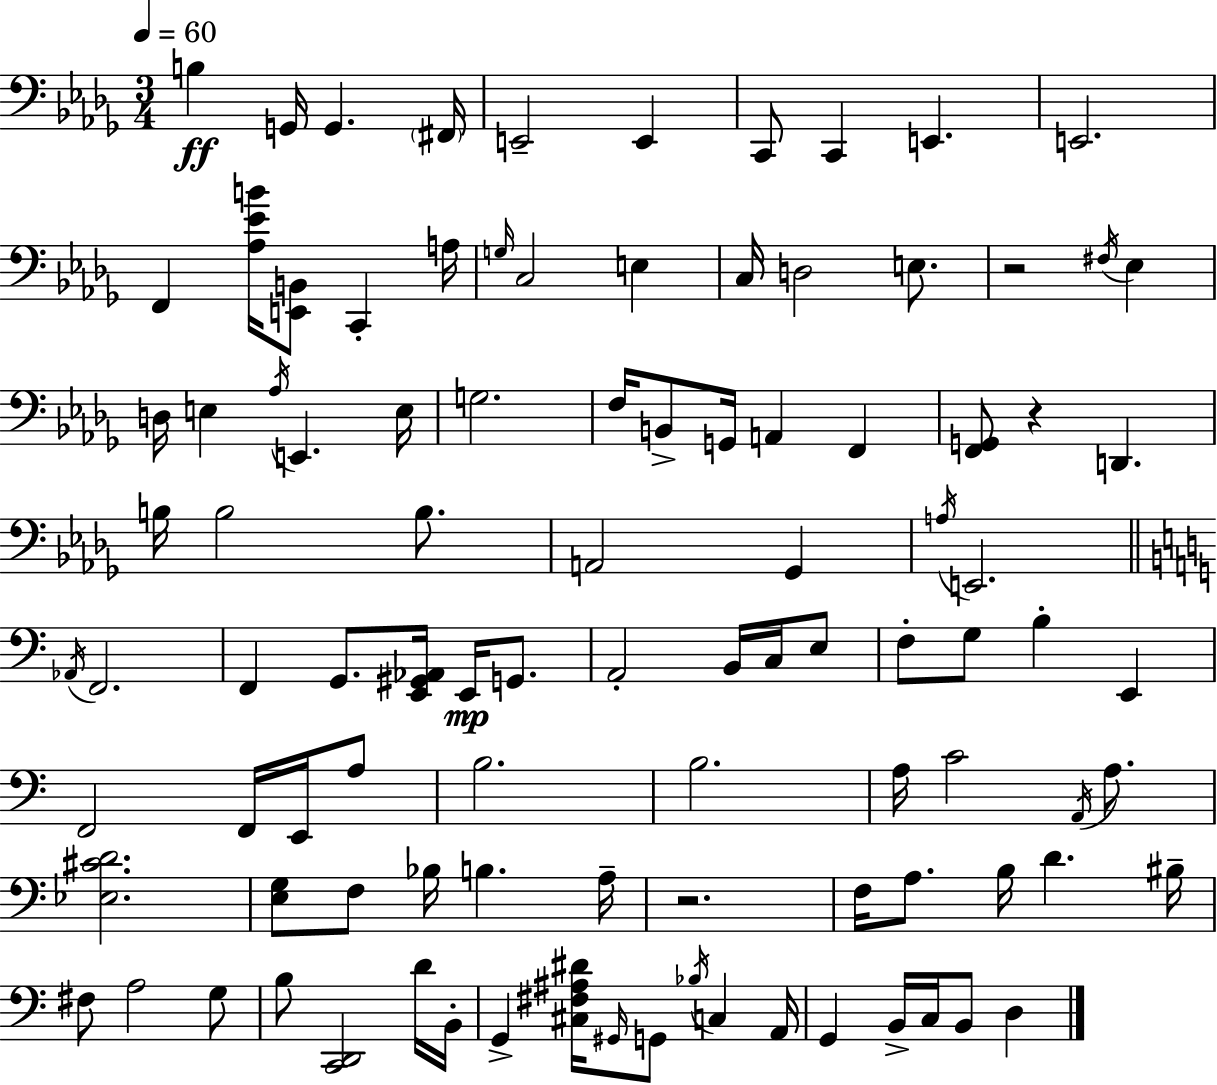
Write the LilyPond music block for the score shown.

{
  \clef bass
  \numericTimeSignature
  \time 3/4
  \key bes \minor
  \tempo 4 = 60
  b4\ff g,16 g,4. \parenthesize fis,16 | e,2-- e,4 | c,8 c,4 e,4. | e,2. | \break f,4 <aes ees' b'>16 <e, b,>8 c,4-. a16 | \grace { g16 } c2 e4 | c16 d2 e8. | r2 \acciaccatura { fis16 } ees4 | \break d16 e4 \acciaccatura { aes16 } e,4. e16 | g2. | f16 b,8-> g,16 a,4 f,4 | <f, g,>8 r4 d,4. | \break b16 b2 b8. | a,2 ges,4 | \acciaccatura { a16 } e,2. | \bar "||" \break \key c \major \acciaccatura { aes,16 } f,2. | f,4 g,8. <e, gis, aes,>16 e,16\mp g,8. | a,2-. b,16 c16 e8 | f8-. g8 b4-. e,4 | \break f,2 f,16 e,16 a8 | b2. | b2. | a16 c'2 \acciaccatura { a,16 } a8. | \break <ees cis' d'>2. | <e g>8 f8 bes16 b4. a16-- | r2. | f16 a8. b16 d'4. bis16-- | \break fis8 a2 g8 | b8 <c, d,>2 d'16 b,16-. | g,4-> <cis fis ais dis'>16 \grace { gis,16 } g,8 \acciaccatura { bes16 } c4 a,16 | g,4 b,16-> c16 b,8 d4 | \break \bar "|."
}